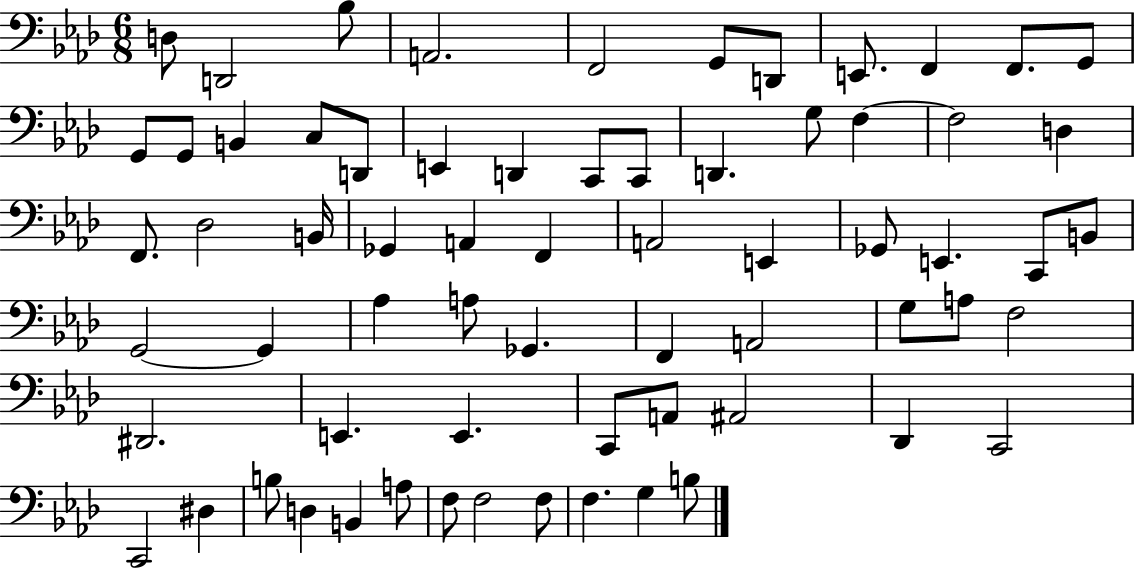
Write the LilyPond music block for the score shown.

{
  \clef bass
  \numericTimeSignature
  \time 6/8
  \key aes \major
  d8 d,2 bes8 | a,2. | f,2 g,8 d,8 | e,8. f,4 f,8. g,8 | \break g,8 g,8 b,4 c8 d,8 | e,4 d,4 c,8 c,8 | d,4. g8 f4~ | f2 d4 | \break f,8. des2 b,16 | ges,4 a,4 f,4 | a,2 e,4 | ges,8 e,4. c,8 b,8 | \break g,2~ g,4 | aes4 a8 ges,4. | f,4 a,2 | g8 a8 f2 | \break dis,2. | e,4. e,4. | c,8 a,8 ais,2 | des,4 c,2 | \break c,2 dis4 | b8 d4 b,4 a8 | f8 f2 f8 | f4. g4 b8 | \break \bar "|."
}